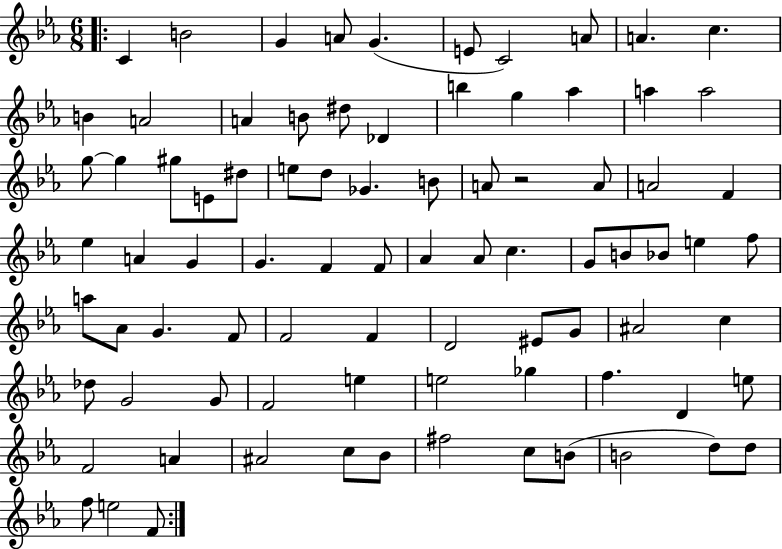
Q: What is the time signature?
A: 6/8